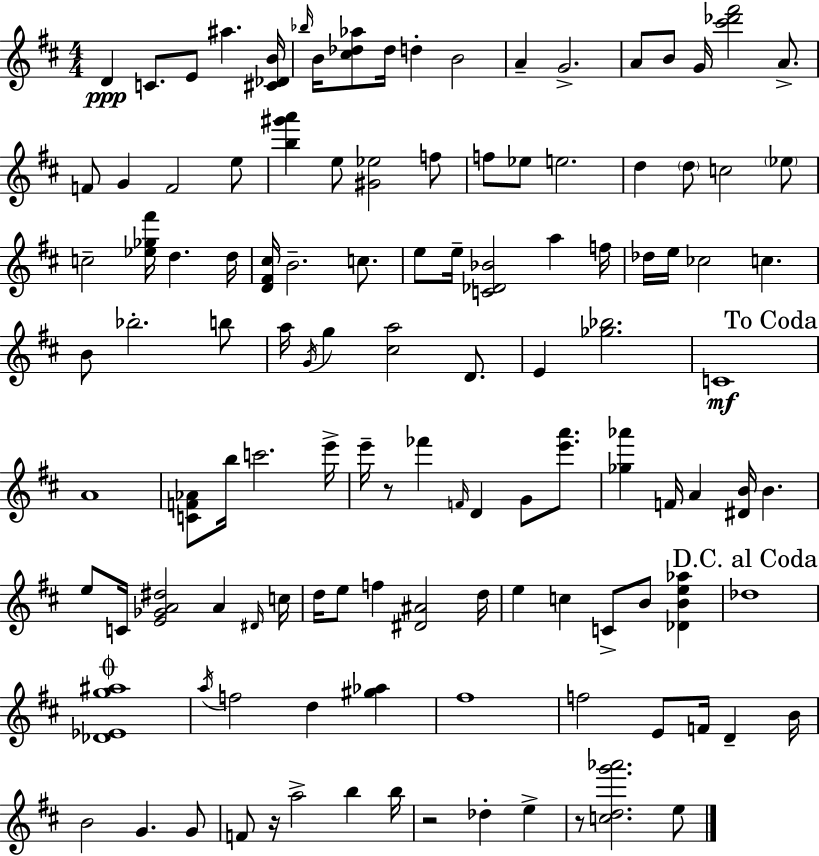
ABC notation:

X:1
T:
M:4/4
L:1/8
K:D
!ppp!D2 =C3/2 E ^a3 [^C_DB]/2 | {_b/2} =B/2 [c_d_a] _d/2 .=d2 =B4 | !tenuto!A2 !accent!G6 | A B G/2 [c'_d'f']4 !accent!A3/2 |
=F G2 =F4 e | [b^g'a']2 e [^G_e]4 =f | =f _e =e6 | d2 d =c4 _e |
!tenuto!=c4 [_e_gf']/2 d3 d/2 | [DFc]/2 !tenuto!B6 =c3/2 | e !tenuto!e/2 [=C_D_B]4 a2 =f/2 | _d/2 e/2 _c4 =c3 |
B ._b6 =b | a/2 {/G/2} g2 [ca]4 D3/2 | E2 [_g_b]6 | !mf!=C8 "^To Coda"|
A8 | [=C=F_A] b/2 =c'6 !accent!e'/2 | !tenuto!e'/2 z _f'2 {=F/2} D2 G [e'a']3/2 | [_g_a']2 =F/2 =A2 [^DB]/2 B3 |
e =C/2 [E_GA^d]4 A2 {^D/2} =c/2 | d/2 e =f2 [^D^A]4 =d/2 | e2 =c2 !accent!=C B [_DBe_a]2 | _d8 "^D.C. al Coda"|
!coda![_D_Eg^a]8 | {/a/2} =f4 d2 [^g_a]2 | f8 | =f4 E =F/2 !tenuto!D2 B/2 |
B4 G3 G | =F z/2 !accent!a4 b2 b/2 | z4 ._d2 !accent!e2 | z [=cdg'_a']6 e |]